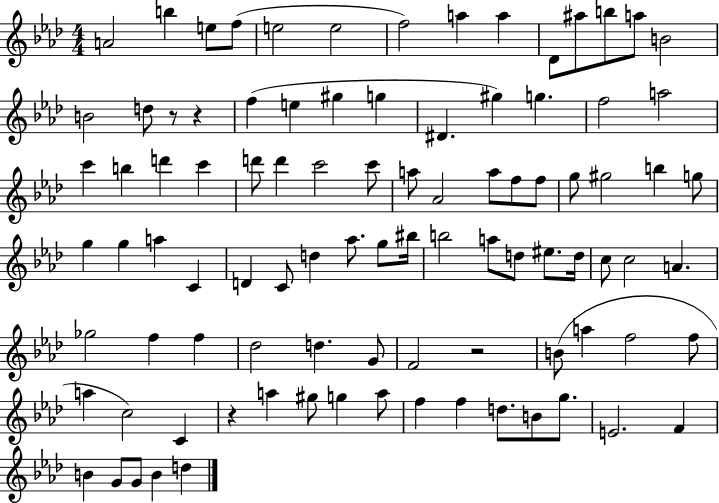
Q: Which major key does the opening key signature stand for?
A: Ab major